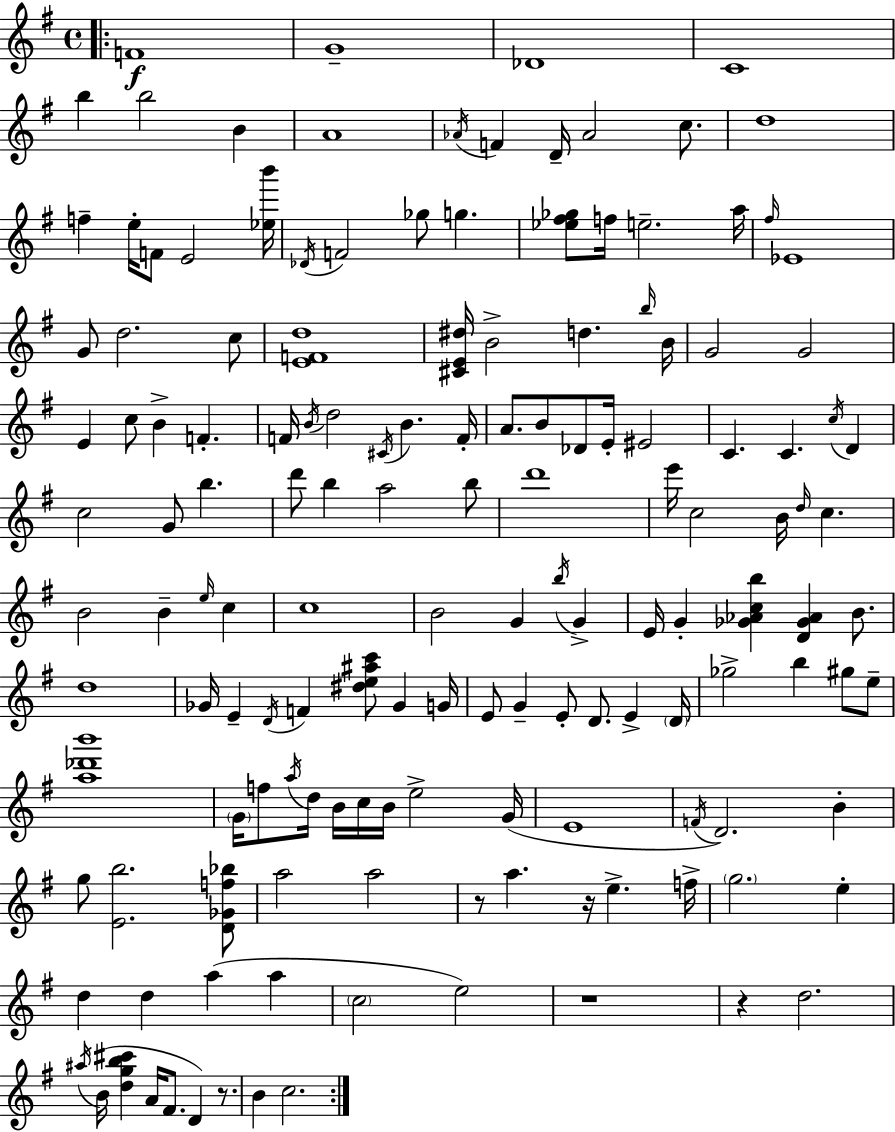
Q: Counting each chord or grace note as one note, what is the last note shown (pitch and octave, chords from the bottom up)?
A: C5